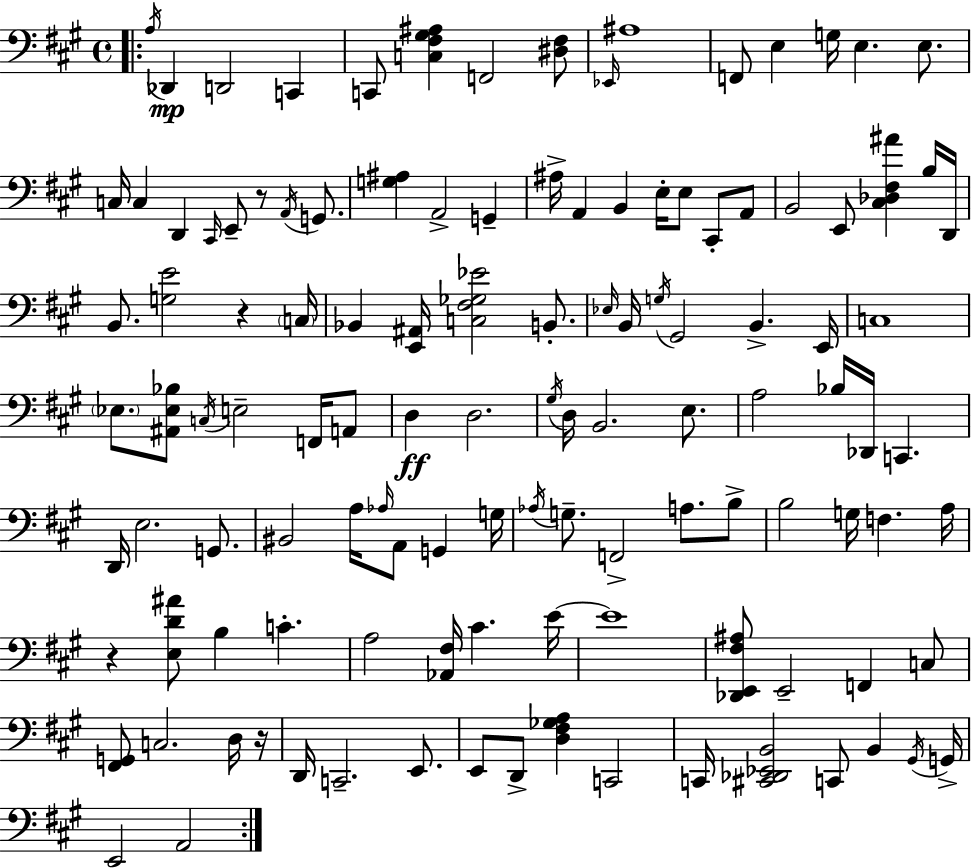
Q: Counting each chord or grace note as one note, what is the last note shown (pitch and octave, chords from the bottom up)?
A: A2